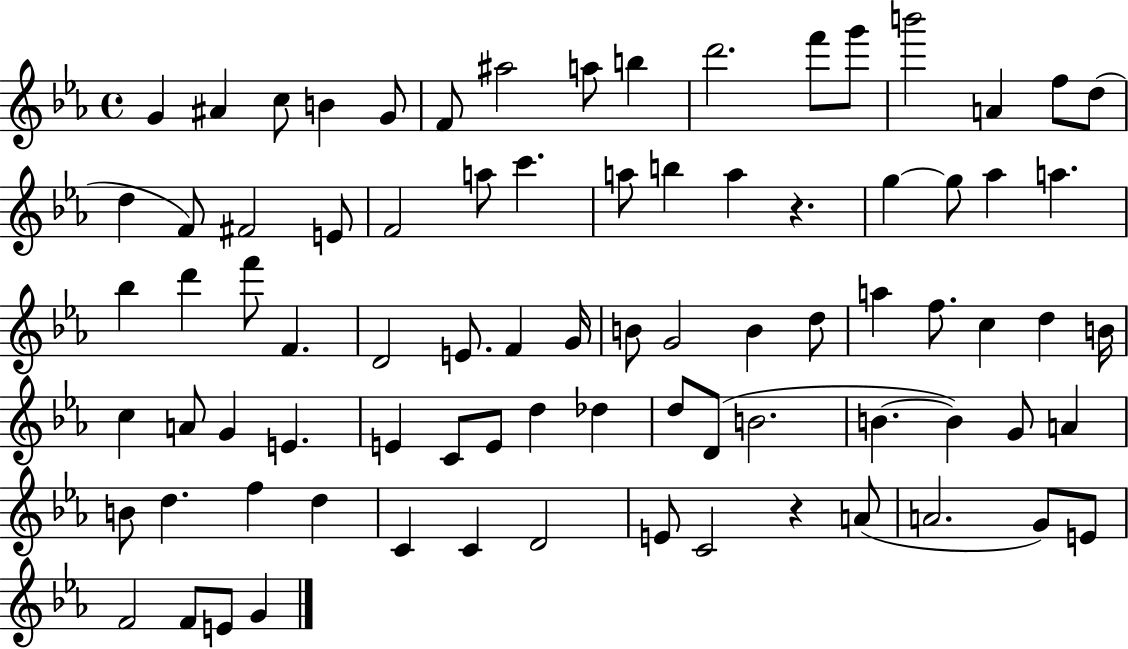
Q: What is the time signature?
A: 4/4